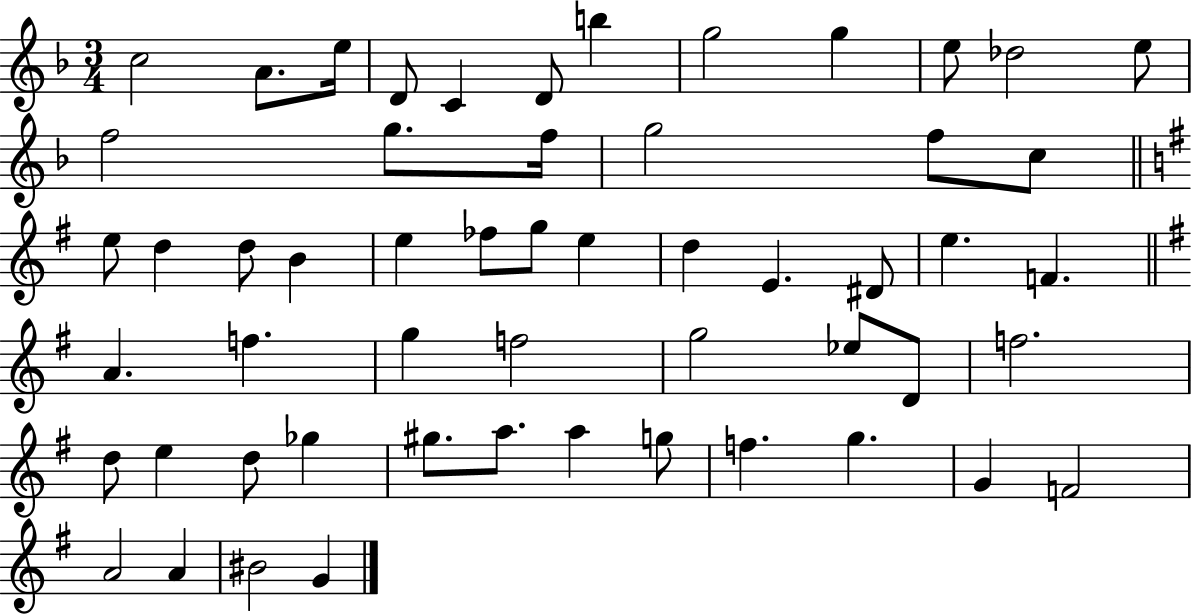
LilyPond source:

{
  \clef treble
  \numericTimeSignature
  \time 3/4
  \key f \major
  c''2 a'8. e''16 | d'8 c'4 d'8 b''4 | g''2 g''4 | e''8 des''2 e''8 | \break f''2 g''8. f''16 | g''2 f''8 c''8 | \bar "||" \break \key g \major e''8 d''4 d''8 b'4 | e''4 fes''8 g''8 e''4 | d''4 e'4. dis'8 | e''4. f'4. | \break \bar "||" \break \key g \major a'4. f''4. | g''4 f''2 | g''2 ees''8 d'8 | f''2. | \break d''8 e''4 d''8 ges''4 | gis''8. a''8. a''4 g''8 | f''4. g''4. | g'4 f'2 | \break a'2 a'4 | bis'2 g'4 | \bar "|."
}